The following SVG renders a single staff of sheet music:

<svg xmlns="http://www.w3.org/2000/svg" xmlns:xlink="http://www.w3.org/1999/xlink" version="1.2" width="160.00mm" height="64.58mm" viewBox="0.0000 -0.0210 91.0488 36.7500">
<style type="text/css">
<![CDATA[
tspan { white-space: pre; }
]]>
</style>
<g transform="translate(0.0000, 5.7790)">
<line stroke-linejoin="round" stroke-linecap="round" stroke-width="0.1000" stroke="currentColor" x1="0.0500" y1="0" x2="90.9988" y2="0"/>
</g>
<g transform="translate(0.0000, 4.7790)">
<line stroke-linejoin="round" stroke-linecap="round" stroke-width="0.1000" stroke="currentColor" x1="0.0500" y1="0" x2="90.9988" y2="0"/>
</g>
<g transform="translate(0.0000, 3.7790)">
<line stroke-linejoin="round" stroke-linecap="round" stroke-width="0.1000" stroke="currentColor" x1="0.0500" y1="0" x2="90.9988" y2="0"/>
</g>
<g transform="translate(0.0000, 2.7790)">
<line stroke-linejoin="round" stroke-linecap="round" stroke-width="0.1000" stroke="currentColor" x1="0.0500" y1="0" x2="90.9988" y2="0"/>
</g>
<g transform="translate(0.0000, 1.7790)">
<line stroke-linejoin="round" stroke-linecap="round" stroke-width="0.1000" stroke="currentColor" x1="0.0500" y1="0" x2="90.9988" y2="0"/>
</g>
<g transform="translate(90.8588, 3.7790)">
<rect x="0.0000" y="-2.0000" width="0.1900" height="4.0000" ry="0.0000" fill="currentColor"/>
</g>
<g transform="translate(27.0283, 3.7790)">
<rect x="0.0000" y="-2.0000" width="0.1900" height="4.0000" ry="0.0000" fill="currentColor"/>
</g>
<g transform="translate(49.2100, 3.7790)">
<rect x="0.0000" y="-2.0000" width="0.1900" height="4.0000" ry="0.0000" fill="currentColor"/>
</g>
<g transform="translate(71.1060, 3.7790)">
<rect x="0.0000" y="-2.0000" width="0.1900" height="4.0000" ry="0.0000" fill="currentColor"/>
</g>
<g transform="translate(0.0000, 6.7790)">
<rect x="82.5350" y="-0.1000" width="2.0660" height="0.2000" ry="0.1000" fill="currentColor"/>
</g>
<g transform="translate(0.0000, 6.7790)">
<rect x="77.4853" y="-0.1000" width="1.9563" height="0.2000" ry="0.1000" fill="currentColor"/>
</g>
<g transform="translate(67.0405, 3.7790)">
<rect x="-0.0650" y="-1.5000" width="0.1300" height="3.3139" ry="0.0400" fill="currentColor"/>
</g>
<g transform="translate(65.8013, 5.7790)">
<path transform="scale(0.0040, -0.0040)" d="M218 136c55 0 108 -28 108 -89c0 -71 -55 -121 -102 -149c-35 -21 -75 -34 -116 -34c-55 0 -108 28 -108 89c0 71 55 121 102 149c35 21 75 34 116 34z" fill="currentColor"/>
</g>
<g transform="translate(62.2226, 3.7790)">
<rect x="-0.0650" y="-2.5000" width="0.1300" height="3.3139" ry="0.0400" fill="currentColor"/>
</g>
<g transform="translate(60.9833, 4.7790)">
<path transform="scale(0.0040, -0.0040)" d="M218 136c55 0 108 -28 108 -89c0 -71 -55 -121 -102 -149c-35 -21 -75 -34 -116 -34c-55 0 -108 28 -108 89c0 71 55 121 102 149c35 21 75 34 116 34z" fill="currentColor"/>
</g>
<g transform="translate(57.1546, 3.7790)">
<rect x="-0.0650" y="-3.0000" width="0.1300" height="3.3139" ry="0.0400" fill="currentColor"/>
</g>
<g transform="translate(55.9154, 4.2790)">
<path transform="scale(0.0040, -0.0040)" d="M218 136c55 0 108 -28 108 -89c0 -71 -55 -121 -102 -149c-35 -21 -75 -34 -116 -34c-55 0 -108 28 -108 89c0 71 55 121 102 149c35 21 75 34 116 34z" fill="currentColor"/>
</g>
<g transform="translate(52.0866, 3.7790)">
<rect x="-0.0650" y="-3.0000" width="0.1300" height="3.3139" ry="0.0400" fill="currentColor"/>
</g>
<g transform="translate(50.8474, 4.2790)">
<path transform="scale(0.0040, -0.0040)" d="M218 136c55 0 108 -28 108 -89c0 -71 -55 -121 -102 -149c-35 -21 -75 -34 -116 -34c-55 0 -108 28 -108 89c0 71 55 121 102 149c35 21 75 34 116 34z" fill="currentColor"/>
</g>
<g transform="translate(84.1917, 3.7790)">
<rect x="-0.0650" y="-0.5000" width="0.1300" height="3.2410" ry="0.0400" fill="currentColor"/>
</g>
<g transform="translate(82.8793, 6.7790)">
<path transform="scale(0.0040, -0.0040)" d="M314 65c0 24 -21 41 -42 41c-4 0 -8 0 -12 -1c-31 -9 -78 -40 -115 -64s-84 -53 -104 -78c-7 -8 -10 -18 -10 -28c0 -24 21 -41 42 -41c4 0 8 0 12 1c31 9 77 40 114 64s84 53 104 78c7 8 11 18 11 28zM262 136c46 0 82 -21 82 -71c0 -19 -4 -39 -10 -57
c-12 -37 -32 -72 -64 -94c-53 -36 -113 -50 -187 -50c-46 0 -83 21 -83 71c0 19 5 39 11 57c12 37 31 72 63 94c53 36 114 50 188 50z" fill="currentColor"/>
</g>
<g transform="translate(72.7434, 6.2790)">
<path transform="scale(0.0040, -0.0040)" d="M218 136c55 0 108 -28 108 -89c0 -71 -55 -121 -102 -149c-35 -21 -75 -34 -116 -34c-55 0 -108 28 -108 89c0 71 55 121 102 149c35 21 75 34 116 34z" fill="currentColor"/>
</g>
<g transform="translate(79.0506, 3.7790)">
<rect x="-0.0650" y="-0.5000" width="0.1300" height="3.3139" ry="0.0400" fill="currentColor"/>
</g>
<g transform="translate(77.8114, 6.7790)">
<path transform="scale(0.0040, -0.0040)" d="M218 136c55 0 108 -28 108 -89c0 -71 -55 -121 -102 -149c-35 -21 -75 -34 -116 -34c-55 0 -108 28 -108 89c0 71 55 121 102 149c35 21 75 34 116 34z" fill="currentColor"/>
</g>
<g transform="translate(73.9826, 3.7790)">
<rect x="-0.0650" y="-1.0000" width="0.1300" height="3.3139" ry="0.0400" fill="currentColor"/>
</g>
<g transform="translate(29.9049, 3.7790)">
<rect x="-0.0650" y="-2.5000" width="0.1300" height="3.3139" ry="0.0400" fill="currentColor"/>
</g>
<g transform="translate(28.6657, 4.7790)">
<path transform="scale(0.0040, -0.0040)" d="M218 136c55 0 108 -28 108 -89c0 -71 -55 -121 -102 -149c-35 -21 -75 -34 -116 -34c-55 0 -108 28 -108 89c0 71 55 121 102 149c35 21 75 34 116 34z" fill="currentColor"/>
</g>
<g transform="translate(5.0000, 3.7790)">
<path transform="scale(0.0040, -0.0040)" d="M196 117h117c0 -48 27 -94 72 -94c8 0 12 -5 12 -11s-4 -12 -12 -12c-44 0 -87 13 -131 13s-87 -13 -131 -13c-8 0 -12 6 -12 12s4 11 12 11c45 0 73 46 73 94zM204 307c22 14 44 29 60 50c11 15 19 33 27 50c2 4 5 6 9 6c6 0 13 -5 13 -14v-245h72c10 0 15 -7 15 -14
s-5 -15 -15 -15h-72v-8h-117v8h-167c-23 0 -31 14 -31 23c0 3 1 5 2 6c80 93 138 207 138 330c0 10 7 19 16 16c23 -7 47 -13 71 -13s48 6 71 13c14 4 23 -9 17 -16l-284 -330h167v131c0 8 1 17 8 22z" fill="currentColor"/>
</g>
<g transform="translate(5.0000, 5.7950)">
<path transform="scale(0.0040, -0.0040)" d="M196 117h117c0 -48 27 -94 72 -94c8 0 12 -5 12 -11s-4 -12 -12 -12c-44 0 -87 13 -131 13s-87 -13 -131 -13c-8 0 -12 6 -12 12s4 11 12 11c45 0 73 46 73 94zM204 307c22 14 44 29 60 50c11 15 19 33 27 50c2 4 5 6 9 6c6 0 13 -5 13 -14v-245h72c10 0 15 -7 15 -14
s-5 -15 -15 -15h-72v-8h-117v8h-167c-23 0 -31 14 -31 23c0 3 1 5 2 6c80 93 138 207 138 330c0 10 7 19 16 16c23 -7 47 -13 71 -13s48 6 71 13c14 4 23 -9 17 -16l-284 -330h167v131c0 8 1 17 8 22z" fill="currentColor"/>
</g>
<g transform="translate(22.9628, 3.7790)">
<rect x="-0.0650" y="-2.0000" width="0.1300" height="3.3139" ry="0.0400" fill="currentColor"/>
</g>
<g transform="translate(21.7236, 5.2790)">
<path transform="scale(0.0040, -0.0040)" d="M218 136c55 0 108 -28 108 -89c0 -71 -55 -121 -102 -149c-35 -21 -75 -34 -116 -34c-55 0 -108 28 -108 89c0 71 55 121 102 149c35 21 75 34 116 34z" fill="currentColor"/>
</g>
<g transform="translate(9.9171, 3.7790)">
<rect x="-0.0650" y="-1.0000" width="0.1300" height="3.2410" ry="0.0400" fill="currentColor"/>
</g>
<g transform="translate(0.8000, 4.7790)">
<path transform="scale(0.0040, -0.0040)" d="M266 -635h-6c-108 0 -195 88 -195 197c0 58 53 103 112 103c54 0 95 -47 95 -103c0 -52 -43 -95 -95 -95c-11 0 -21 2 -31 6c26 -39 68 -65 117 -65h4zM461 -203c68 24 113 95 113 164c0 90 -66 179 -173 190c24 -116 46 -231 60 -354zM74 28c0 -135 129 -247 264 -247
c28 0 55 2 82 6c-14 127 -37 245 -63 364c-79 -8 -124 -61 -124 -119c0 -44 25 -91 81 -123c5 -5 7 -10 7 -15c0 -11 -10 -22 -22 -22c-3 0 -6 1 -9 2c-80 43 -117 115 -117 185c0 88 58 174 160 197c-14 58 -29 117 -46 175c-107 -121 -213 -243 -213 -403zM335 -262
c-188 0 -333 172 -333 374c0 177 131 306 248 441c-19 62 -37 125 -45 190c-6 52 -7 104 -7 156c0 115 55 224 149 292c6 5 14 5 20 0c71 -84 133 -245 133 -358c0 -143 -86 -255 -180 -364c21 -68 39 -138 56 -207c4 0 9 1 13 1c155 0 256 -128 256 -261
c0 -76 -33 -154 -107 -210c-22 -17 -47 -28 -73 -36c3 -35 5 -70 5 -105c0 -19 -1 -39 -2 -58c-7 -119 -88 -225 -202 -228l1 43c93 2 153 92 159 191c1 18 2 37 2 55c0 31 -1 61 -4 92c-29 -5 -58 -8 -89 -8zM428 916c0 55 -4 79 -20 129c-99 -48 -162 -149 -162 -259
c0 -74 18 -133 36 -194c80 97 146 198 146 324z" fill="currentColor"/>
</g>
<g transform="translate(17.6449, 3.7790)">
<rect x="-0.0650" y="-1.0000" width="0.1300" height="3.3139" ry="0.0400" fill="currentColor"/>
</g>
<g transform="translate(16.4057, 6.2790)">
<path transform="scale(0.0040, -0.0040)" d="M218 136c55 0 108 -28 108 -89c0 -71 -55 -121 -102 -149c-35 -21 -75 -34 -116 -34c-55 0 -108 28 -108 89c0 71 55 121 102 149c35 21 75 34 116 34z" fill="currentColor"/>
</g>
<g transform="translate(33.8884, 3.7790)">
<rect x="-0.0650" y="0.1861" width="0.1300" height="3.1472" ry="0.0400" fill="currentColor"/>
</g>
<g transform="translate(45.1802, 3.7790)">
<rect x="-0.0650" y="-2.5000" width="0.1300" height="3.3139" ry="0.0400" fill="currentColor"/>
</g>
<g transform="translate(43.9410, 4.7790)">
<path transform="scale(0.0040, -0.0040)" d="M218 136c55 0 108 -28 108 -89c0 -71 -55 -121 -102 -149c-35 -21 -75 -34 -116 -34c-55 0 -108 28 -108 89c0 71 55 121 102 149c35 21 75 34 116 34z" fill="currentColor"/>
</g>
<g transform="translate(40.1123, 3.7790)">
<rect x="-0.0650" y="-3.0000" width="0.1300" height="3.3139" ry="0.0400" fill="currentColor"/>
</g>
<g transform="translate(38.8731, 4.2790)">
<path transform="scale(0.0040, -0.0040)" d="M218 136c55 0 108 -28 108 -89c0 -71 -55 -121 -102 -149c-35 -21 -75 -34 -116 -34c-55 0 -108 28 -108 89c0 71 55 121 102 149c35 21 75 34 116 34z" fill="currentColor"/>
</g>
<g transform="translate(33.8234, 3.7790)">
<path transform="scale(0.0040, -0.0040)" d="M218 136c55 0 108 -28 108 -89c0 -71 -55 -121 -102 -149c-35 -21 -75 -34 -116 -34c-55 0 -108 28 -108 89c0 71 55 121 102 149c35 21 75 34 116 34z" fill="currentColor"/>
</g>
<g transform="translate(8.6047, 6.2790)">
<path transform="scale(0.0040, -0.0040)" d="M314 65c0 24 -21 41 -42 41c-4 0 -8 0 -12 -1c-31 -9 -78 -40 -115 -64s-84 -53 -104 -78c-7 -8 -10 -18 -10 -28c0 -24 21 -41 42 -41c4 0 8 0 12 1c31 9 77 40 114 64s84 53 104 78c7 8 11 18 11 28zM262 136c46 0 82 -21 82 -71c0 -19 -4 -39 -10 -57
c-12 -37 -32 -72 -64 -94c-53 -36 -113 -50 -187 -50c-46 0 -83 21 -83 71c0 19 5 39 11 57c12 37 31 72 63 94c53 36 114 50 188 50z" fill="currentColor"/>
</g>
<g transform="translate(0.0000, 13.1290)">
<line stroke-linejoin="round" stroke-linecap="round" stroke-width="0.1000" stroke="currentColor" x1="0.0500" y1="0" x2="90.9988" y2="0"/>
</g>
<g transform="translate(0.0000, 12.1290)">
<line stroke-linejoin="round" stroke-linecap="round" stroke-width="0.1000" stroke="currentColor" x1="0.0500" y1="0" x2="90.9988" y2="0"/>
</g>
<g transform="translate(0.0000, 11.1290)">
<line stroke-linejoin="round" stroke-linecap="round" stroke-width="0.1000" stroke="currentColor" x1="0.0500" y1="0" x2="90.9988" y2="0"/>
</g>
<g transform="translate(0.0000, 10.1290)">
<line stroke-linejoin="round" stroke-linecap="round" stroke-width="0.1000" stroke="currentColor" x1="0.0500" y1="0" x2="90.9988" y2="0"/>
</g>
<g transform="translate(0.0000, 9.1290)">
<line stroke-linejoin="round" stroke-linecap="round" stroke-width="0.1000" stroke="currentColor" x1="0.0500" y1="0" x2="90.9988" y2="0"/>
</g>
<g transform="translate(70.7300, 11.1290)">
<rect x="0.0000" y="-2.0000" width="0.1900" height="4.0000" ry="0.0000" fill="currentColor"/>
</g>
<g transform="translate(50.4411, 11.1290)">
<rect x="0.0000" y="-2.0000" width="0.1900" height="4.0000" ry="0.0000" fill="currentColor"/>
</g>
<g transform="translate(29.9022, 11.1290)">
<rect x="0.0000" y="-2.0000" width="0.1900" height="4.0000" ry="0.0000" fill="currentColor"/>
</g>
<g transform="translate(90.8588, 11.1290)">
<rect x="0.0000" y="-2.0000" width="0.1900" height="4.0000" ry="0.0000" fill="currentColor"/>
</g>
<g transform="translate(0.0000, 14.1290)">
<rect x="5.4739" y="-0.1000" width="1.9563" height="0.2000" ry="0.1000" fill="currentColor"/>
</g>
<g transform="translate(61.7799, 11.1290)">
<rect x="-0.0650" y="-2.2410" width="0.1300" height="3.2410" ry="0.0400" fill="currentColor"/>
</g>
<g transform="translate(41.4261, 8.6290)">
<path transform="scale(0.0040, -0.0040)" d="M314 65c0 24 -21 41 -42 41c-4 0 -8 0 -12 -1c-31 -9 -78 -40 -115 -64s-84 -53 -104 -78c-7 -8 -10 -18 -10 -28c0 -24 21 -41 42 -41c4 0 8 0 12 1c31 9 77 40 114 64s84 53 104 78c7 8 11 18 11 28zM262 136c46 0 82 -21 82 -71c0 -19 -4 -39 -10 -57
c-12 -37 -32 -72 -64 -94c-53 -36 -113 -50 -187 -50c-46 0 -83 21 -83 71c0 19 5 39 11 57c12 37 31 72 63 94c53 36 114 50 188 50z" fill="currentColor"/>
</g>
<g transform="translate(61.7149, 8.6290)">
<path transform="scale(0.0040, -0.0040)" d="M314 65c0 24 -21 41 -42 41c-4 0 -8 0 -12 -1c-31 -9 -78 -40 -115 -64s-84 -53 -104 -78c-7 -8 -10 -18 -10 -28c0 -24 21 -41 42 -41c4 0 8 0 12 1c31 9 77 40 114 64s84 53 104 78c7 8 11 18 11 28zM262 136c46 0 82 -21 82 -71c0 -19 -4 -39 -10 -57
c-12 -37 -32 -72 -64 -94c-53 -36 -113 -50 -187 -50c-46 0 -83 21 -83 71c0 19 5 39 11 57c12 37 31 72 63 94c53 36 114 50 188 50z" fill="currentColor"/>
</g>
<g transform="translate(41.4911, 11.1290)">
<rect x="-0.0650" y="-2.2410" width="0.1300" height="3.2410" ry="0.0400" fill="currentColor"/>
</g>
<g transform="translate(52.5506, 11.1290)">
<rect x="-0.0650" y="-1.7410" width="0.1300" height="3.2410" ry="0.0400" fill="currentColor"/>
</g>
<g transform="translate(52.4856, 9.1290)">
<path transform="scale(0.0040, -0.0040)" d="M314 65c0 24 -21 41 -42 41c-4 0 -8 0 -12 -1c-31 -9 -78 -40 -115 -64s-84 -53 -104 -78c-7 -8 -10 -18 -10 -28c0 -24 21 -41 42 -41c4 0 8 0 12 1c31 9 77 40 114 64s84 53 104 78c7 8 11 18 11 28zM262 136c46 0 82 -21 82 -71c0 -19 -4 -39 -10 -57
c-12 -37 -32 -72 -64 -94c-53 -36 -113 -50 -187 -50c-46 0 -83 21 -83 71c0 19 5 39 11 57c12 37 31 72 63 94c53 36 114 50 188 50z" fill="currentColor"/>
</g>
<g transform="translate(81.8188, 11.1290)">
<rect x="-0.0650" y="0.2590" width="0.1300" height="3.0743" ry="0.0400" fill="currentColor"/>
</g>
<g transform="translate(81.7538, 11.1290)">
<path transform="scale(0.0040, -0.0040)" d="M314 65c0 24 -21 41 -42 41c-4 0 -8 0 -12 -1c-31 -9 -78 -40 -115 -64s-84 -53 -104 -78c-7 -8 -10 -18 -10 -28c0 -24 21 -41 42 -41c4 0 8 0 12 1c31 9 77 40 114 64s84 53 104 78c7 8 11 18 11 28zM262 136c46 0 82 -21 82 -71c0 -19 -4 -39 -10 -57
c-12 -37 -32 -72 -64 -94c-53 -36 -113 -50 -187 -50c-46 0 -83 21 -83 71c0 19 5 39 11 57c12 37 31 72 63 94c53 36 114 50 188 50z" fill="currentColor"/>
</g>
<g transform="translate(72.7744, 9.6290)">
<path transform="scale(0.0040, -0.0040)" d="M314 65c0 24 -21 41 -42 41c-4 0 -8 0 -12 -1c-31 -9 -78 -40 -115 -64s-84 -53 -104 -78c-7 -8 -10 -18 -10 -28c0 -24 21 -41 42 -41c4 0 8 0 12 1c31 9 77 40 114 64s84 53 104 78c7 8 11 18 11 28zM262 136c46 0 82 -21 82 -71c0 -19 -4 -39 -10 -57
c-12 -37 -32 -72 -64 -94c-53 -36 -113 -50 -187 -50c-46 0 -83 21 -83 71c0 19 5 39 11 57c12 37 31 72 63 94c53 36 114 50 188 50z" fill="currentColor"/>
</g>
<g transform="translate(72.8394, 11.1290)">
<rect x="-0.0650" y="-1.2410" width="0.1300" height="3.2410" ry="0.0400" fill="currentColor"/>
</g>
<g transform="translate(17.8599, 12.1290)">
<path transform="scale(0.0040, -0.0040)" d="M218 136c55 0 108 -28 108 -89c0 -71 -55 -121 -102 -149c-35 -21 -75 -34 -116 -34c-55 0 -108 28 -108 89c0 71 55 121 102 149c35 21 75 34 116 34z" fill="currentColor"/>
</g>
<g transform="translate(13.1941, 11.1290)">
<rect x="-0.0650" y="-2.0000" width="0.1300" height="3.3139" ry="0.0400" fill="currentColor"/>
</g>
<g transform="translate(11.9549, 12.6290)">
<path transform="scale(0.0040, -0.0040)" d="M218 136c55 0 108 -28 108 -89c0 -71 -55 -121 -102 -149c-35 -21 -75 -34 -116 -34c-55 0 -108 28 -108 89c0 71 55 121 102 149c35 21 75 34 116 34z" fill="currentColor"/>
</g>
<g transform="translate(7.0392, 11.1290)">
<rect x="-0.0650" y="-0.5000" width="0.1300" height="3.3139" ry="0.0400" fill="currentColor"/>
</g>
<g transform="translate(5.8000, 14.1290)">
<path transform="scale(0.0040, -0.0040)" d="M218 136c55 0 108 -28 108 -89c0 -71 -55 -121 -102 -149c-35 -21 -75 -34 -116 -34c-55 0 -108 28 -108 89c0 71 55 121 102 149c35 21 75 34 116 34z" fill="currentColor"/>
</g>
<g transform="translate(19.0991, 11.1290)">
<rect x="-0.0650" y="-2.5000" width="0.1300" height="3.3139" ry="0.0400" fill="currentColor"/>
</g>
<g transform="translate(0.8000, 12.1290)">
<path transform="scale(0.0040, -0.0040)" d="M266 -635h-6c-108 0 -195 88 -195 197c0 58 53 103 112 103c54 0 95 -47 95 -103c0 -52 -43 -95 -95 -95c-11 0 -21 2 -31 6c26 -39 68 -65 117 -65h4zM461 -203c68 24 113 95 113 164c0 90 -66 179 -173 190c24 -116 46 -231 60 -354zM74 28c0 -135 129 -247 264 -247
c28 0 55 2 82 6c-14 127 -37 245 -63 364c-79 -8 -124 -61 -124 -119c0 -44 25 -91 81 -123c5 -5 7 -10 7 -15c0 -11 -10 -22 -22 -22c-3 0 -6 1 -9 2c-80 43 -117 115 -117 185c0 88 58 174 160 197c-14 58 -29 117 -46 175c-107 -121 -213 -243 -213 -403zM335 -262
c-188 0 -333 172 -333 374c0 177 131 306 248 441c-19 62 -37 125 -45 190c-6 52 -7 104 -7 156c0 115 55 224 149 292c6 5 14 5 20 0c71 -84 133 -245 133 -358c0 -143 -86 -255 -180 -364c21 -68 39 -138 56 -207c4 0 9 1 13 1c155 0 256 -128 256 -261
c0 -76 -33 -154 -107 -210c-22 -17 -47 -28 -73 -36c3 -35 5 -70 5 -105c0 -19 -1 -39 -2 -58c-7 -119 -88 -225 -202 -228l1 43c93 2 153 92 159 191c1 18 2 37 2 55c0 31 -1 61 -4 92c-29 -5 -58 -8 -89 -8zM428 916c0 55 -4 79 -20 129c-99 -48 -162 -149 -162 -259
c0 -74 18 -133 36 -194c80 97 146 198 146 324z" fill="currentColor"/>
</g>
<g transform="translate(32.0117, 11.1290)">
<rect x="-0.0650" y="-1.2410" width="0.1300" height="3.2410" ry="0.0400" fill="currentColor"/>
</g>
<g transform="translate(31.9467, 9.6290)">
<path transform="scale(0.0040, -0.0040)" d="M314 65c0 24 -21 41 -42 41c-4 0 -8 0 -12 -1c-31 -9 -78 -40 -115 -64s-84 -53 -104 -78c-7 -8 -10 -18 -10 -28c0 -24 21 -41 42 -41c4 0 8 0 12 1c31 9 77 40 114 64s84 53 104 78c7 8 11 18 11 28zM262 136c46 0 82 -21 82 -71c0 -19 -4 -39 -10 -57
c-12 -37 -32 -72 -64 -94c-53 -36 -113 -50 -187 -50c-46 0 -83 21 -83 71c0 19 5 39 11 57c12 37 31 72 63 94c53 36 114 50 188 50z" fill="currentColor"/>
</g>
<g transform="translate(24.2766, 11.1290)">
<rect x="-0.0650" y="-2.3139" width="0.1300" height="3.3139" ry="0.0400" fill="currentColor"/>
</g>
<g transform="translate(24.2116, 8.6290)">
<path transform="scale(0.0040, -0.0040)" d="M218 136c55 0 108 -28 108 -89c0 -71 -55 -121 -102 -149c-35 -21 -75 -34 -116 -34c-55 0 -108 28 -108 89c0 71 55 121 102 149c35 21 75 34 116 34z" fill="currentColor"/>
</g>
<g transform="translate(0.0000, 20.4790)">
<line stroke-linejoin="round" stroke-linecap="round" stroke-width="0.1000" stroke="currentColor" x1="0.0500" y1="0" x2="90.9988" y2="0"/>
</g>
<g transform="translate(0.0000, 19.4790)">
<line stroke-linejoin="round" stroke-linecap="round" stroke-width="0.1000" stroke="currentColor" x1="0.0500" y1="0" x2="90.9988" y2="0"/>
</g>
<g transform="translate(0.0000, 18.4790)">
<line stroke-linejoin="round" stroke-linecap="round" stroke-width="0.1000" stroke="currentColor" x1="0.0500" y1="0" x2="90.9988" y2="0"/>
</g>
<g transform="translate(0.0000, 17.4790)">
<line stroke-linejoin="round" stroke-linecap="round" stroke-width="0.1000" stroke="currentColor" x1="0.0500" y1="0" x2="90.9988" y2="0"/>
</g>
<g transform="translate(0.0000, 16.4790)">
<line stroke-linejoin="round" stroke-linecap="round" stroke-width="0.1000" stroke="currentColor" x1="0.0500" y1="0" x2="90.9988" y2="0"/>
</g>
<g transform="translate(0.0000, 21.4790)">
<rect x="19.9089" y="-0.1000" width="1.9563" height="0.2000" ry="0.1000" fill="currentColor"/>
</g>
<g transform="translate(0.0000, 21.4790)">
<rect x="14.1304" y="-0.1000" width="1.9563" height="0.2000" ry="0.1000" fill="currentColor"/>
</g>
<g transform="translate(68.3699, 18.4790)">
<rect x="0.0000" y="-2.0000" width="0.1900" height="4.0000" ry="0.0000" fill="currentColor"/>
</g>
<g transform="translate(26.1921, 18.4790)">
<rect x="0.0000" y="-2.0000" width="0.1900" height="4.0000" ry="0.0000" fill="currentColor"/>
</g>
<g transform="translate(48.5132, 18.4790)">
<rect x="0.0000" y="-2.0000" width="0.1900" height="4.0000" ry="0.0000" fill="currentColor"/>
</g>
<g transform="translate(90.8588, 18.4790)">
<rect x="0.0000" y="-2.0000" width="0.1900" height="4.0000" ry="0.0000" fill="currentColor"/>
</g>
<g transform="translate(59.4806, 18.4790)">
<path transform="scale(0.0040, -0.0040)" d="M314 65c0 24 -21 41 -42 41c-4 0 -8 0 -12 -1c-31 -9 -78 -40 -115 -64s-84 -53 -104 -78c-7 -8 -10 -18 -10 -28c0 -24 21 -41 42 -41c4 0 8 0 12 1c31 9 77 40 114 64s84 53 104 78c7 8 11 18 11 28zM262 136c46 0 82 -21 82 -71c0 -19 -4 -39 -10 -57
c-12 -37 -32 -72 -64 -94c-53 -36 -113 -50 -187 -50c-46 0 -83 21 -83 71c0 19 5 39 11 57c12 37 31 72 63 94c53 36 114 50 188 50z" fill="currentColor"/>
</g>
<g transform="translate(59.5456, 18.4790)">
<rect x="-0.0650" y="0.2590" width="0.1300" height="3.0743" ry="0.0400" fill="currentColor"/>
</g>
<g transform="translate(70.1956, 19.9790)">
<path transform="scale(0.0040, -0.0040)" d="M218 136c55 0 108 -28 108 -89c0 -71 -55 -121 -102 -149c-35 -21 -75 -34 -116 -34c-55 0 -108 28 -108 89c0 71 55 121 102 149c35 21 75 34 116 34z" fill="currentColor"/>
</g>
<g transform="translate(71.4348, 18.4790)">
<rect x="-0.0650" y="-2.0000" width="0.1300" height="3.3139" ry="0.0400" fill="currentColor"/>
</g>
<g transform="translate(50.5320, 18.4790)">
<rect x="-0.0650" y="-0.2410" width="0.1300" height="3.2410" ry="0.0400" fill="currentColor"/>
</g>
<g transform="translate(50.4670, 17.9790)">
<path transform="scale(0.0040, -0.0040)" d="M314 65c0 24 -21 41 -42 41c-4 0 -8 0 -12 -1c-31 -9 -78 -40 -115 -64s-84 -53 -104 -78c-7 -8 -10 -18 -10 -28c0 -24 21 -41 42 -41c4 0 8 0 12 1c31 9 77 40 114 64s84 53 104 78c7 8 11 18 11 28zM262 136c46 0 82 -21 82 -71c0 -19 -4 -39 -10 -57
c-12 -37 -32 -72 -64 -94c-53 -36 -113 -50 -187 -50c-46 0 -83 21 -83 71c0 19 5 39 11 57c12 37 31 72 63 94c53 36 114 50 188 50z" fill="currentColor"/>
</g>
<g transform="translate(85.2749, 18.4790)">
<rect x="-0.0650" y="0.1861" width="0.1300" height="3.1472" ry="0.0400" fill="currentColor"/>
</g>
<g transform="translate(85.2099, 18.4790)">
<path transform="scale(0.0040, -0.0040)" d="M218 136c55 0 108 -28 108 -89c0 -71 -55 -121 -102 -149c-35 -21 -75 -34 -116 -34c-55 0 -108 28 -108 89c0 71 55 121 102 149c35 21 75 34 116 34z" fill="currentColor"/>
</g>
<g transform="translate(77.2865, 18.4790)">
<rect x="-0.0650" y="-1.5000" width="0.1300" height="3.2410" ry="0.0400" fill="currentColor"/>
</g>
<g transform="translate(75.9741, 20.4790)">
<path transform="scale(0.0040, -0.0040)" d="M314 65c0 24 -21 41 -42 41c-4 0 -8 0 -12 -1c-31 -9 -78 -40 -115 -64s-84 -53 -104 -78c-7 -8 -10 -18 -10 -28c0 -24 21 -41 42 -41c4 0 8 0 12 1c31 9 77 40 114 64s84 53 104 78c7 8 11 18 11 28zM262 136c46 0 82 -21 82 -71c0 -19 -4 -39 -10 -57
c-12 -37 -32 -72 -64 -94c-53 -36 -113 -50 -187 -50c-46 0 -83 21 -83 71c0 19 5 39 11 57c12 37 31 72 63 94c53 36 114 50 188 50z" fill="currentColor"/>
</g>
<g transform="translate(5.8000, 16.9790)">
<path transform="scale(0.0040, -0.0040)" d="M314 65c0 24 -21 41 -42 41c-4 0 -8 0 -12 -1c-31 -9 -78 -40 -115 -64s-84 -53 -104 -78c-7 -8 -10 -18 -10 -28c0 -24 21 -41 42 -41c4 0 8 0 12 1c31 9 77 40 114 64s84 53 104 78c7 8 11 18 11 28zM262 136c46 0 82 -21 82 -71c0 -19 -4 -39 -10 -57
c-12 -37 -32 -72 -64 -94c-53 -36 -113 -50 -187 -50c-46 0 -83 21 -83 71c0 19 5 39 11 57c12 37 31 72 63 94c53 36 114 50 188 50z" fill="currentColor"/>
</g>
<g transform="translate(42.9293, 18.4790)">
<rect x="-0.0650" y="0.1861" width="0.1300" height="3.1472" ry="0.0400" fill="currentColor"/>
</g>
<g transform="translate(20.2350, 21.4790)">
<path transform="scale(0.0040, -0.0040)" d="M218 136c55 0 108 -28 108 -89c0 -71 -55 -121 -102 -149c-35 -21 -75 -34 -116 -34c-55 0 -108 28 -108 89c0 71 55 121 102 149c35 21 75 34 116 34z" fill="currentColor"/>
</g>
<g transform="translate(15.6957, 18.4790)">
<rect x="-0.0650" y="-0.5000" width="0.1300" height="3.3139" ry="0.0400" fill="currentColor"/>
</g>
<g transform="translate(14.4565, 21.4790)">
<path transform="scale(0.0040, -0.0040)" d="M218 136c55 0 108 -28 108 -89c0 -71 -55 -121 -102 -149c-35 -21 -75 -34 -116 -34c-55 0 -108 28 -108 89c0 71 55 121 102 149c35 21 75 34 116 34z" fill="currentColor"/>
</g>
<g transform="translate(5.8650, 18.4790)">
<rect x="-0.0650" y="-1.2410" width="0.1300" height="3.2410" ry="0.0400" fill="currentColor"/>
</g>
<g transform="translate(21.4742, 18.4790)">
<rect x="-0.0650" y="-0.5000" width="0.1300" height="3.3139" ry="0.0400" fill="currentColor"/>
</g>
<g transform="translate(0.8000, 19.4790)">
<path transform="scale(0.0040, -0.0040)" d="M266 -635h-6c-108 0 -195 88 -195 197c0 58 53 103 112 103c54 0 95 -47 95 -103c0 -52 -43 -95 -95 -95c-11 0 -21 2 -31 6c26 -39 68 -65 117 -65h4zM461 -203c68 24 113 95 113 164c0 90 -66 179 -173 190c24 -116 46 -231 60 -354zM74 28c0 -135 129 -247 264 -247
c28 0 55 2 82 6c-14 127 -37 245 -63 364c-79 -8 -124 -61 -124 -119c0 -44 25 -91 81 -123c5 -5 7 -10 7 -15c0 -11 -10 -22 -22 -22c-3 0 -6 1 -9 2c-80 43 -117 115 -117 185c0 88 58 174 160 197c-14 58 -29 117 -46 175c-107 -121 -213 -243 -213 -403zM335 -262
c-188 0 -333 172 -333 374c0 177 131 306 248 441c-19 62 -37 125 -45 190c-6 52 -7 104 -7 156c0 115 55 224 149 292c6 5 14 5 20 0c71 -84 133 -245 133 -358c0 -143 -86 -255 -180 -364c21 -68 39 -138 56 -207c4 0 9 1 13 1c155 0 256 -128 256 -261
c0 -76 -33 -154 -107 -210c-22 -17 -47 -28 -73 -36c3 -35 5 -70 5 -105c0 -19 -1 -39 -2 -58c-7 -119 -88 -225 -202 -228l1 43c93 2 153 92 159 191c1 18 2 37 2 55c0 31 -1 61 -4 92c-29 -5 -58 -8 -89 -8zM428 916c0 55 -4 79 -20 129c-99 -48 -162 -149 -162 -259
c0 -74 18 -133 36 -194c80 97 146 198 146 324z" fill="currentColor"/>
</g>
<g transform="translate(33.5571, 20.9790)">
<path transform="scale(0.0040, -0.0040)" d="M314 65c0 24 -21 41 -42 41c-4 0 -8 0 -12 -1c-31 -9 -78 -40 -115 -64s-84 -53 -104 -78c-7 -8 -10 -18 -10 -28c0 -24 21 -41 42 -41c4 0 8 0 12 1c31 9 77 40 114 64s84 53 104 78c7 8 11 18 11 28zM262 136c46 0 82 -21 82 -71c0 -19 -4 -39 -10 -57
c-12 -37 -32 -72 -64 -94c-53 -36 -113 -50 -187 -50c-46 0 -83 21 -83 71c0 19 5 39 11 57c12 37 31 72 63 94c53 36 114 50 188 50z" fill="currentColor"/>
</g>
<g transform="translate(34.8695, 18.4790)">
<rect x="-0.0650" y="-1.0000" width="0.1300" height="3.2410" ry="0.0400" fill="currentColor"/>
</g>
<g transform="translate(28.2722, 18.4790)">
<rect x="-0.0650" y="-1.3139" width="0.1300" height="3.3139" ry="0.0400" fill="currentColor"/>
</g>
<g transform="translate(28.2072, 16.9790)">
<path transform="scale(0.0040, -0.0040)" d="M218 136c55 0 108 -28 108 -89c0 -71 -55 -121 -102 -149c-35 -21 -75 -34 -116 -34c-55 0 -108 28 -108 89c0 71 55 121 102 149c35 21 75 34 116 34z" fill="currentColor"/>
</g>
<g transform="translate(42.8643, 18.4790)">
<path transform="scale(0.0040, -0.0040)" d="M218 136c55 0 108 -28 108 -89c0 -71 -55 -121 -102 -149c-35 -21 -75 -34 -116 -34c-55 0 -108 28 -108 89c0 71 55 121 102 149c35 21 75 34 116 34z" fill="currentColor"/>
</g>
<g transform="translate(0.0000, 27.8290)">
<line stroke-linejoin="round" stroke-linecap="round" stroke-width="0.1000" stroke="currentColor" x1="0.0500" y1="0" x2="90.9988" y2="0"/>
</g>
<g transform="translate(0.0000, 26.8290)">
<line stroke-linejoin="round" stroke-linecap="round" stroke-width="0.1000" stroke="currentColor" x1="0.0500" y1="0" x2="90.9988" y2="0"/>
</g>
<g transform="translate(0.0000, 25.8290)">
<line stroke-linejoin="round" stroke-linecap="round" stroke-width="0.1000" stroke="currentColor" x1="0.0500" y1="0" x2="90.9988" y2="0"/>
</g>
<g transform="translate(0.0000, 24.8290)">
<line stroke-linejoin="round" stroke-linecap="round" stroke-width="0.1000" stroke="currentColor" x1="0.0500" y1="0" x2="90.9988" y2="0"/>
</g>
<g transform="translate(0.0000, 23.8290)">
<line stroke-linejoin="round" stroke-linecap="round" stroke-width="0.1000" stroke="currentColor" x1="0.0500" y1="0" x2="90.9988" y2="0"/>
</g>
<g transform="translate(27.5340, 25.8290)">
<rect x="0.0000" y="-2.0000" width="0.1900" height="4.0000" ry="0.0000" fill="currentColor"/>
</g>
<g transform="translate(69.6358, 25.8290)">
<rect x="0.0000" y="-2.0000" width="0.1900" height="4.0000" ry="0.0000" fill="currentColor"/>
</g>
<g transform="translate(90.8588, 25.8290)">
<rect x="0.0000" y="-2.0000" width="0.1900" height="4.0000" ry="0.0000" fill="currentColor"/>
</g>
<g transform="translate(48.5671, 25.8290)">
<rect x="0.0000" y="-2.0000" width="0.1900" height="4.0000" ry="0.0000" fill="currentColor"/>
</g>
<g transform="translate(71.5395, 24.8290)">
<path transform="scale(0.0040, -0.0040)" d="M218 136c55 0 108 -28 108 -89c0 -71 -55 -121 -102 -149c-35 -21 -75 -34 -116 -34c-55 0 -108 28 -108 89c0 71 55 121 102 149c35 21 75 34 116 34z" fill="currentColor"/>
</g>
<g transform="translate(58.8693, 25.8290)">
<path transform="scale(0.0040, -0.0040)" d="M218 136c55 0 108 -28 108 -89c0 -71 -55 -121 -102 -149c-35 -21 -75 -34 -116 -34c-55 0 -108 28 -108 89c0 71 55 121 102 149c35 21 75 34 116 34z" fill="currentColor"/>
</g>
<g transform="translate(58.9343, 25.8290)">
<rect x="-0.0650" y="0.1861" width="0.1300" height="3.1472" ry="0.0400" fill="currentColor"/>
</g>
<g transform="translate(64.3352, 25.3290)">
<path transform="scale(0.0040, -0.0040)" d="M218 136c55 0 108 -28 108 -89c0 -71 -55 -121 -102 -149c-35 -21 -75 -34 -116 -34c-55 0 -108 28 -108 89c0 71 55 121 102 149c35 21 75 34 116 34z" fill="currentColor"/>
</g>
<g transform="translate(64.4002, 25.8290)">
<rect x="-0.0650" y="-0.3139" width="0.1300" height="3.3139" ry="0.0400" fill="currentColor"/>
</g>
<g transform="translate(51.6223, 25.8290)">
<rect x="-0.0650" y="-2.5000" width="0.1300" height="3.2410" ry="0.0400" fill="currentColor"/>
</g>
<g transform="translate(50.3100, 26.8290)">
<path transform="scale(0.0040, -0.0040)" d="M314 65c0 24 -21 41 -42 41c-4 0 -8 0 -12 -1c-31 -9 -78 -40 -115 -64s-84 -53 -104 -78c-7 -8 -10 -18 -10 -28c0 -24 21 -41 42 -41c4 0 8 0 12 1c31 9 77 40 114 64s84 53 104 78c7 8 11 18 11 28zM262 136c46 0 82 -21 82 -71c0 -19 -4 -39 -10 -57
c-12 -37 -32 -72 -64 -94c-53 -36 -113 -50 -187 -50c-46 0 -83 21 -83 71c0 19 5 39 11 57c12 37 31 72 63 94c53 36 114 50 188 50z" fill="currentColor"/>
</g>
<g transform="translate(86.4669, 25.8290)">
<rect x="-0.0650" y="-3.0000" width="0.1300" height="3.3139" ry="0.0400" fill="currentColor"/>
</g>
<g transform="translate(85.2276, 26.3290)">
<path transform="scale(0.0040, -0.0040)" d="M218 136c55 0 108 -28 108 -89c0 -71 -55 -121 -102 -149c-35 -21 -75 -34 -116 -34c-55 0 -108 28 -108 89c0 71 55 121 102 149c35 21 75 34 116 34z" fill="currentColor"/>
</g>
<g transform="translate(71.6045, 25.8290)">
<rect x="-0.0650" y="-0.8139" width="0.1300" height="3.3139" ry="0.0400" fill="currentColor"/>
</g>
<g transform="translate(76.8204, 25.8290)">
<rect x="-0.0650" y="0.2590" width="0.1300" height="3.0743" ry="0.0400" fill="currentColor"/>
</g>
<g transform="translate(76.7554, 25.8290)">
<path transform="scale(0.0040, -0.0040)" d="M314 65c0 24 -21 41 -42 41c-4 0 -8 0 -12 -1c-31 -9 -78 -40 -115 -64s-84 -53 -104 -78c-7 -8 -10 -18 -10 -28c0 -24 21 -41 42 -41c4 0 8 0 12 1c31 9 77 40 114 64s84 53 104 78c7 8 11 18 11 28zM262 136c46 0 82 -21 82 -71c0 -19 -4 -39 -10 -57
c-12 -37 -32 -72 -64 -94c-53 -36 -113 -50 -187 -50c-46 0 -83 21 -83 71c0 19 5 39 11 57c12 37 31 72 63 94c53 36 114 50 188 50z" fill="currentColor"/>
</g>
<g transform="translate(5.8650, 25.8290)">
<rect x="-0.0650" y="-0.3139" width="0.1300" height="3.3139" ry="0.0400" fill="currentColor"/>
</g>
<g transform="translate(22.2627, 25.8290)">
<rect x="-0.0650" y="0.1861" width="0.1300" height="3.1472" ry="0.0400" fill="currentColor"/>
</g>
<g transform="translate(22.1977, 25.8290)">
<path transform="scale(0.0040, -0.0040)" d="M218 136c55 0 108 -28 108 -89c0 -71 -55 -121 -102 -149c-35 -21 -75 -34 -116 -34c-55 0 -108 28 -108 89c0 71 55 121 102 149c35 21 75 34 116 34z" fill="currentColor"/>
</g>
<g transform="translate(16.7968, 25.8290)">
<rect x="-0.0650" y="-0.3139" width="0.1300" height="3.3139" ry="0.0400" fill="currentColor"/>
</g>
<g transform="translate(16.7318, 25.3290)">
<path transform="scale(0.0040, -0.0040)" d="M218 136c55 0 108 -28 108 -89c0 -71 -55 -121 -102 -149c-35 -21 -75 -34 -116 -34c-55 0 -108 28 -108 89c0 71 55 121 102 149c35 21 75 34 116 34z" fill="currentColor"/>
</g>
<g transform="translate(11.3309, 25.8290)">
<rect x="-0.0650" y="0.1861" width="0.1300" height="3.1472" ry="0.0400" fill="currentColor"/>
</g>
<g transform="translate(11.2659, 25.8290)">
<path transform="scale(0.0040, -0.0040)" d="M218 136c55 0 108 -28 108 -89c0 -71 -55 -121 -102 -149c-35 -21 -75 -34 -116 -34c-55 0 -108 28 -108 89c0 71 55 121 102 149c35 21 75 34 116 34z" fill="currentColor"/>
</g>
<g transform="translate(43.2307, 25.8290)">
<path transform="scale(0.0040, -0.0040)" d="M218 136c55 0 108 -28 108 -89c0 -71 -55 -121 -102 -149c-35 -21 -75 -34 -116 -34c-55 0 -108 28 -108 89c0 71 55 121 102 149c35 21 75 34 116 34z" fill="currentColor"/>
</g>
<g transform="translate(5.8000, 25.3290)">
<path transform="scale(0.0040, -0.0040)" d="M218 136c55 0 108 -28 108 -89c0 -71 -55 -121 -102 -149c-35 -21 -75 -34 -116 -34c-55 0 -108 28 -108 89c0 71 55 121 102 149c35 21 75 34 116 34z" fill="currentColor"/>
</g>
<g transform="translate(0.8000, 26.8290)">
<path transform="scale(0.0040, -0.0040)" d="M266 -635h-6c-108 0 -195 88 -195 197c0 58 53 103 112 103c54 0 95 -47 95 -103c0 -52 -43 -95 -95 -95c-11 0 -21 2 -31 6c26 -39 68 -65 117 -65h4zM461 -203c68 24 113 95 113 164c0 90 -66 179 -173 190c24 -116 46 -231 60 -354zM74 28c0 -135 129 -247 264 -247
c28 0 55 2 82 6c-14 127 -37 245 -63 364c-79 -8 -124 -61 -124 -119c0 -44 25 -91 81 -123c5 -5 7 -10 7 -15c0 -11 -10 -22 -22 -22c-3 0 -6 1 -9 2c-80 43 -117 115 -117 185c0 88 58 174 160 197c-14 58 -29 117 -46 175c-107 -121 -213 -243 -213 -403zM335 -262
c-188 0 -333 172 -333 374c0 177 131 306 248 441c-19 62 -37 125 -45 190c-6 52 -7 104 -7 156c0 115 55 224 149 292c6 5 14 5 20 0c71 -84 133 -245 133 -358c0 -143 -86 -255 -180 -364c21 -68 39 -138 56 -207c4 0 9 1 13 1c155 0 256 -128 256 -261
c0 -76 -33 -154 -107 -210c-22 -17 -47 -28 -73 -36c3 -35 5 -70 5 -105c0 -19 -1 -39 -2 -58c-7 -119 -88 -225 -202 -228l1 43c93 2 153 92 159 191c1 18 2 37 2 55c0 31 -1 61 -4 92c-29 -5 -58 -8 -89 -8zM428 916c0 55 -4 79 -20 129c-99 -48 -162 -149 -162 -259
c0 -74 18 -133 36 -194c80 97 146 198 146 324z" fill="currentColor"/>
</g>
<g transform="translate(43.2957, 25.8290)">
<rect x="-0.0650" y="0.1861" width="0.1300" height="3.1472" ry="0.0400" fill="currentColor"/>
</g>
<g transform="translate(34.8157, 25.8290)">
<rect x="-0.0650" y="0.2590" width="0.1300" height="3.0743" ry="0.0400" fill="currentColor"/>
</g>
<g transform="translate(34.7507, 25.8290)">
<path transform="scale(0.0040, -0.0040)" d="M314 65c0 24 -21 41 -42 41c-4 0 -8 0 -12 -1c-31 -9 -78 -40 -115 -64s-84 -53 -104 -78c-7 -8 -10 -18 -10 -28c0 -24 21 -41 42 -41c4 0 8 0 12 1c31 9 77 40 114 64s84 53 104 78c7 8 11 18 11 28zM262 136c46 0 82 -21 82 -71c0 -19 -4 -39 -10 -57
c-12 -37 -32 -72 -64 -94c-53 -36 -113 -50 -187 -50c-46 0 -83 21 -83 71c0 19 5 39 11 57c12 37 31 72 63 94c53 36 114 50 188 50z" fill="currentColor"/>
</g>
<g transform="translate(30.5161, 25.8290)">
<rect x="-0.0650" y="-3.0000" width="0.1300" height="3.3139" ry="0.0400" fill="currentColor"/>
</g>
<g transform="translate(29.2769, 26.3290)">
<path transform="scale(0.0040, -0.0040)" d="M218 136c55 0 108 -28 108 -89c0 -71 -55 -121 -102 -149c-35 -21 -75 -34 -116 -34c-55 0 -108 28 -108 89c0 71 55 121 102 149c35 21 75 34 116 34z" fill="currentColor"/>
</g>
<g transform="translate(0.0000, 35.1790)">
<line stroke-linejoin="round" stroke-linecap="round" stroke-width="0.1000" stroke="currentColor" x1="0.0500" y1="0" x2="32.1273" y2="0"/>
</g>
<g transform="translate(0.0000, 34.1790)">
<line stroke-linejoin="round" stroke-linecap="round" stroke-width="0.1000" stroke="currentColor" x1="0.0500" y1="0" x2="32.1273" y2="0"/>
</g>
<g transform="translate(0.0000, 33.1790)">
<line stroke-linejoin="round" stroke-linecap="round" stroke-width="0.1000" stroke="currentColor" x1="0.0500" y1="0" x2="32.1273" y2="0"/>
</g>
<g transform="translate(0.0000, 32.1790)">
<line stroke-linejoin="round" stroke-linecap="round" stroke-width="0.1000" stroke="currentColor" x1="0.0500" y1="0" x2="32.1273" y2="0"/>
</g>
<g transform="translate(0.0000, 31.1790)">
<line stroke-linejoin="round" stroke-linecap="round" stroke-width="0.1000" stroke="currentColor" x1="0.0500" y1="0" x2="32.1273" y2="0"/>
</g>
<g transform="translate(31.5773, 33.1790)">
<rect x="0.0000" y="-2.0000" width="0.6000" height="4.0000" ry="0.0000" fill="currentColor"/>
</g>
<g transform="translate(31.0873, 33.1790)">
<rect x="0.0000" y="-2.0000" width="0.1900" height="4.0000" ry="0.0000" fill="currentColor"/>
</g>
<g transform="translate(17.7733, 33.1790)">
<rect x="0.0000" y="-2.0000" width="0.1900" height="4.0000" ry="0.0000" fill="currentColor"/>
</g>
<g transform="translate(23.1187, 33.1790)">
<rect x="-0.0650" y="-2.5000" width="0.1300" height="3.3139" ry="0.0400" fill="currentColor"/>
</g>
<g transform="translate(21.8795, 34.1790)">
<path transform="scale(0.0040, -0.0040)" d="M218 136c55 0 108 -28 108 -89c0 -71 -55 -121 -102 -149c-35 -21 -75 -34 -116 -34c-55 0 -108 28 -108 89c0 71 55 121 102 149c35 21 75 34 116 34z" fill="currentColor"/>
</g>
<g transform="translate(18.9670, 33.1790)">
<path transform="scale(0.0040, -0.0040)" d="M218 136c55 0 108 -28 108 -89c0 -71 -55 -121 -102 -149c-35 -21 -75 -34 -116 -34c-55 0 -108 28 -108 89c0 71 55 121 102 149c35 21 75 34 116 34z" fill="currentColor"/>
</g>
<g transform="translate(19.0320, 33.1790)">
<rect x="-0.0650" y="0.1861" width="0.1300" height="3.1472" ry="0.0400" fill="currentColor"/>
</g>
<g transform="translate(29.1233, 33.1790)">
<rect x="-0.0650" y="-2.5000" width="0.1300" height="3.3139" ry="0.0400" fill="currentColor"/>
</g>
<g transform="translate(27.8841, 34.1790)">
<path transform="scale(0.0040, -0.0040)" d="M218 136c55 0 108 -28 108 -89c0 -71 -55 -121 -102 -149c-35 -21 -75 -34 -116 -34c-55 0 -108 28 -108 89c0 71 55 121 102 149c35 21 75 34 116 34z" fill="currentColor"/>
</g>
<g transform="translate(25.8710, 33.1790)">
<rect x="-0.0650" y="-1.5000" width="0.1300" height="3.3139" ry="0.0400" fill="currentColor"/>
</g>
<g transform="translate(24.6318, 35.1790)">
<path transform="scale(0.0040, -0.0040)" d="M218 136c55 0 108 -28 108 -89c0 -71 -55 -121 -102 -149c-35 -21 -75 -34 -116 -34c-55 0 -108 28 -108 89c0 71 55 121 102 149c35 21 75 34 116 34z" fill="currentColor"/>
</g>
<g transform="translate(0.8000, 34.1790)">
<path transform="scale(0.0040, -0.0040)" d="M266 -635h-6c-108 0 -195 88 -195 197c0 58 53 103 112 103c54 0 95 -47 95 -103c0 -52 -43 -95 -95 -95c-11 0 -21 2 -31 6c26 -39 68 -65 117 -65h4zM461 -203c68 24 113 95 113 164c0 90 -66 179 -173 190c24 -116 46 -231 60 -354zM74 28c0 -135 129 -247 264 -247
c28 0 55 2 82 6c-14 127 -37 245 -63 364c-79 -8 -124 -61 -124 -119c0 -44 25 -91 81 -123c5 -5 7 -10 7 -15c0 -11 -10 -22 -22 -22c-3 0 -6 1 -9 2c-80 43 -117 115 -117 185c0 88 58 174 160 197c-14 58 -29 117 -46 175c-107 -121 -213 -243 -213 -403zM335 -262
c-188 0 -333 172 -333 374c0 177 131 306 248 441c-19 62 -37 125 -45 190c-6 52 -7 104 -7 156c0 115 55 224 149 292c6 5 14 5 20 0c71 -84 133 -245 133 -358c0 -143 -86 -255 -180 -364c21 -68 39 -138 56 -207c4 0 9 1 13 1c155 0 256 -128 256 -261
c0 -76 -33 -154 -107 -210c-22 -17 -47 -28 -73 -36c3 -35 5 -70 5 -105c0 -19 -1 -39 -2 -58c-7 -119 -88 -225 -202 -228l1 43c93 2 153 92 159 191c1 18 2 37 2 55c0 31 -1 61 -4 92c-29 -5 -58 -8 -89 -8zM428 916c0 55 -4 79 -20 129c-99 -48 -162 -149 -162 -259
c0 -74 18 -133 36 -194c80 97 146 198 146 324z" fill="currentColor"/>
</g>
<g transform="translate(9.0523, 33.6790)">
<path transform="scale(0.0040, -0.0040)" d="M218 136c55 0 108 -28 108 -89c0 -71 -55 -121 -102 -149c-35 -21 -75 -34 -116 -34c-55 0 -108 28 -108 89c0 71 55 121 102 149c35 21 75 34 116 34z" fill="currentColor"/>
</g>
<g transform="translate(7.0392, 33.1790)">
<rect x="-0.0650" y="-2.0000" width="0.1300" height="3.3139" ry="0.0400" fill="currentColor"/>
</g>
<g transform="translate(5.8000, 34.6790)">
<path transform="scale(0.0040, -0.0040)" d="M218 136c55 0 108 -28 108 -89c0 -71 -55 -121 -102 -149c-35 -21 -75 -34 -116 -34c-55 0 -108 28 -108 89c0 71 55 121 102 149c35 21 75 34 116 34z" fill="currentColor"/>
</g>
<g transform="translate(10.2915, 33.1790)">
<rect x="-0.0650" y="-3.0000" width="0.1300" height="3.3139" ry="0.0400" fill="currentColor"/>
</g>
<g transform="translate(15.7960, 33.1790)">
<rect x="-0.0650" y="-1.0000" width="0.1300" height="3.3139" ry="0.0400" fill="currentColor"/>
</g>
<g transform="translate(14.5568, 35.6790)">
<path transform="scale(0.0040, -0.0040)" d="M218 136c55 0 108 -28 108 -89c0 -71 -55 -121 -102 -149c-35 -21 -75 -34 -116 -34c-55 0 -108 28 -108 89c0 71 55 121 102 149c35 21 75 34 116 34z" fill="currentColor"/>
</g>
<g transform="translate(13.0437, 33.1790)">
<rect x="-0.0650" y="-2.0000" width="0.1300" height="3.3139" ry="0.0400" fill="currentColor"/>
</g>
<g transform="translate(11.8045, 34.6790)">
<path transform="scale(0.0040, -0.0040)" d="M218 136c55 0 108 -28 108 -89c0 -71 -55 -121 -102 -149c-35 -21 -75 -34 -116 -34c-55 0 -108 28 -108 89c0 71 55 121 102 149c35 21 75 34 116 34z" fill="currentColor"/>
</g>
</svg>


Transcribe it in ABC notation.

X:1
T:
M:4/4
L:1/8
K:C
D4 D2 F2 | G2 B2 A2 G2 | A2 A2 G2 E2 | D2 C2 C4 |
C2 F2 G2 g2 | e4 g4 | f4 g4 | e4 B4 |
e4 C2 C2 | e2 D4 B2 | c4 B4 | F2 E4 B2 |
c2 B2 c2 B2 | A2 B4 B2 | G4 B2 c2 | d2 B4 A2 |
F2 A2 F2 D2 | B2 G2 E2 G2 |]